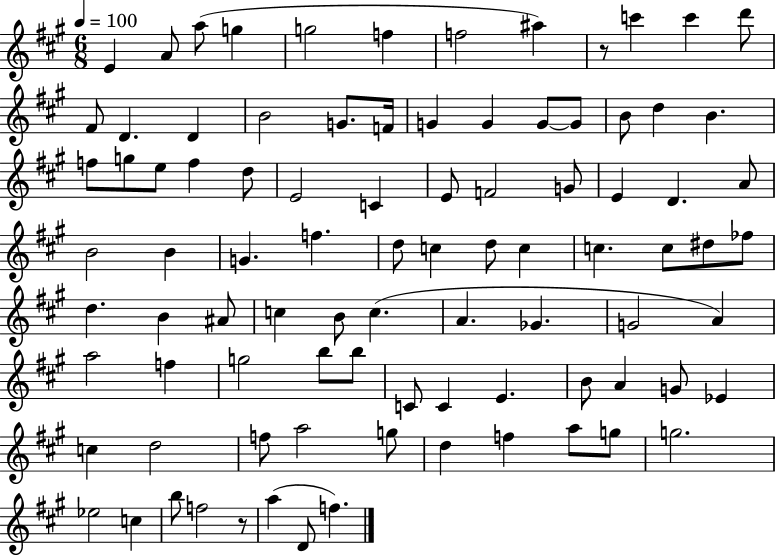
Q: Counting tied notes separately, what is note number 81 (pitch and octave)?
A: G5